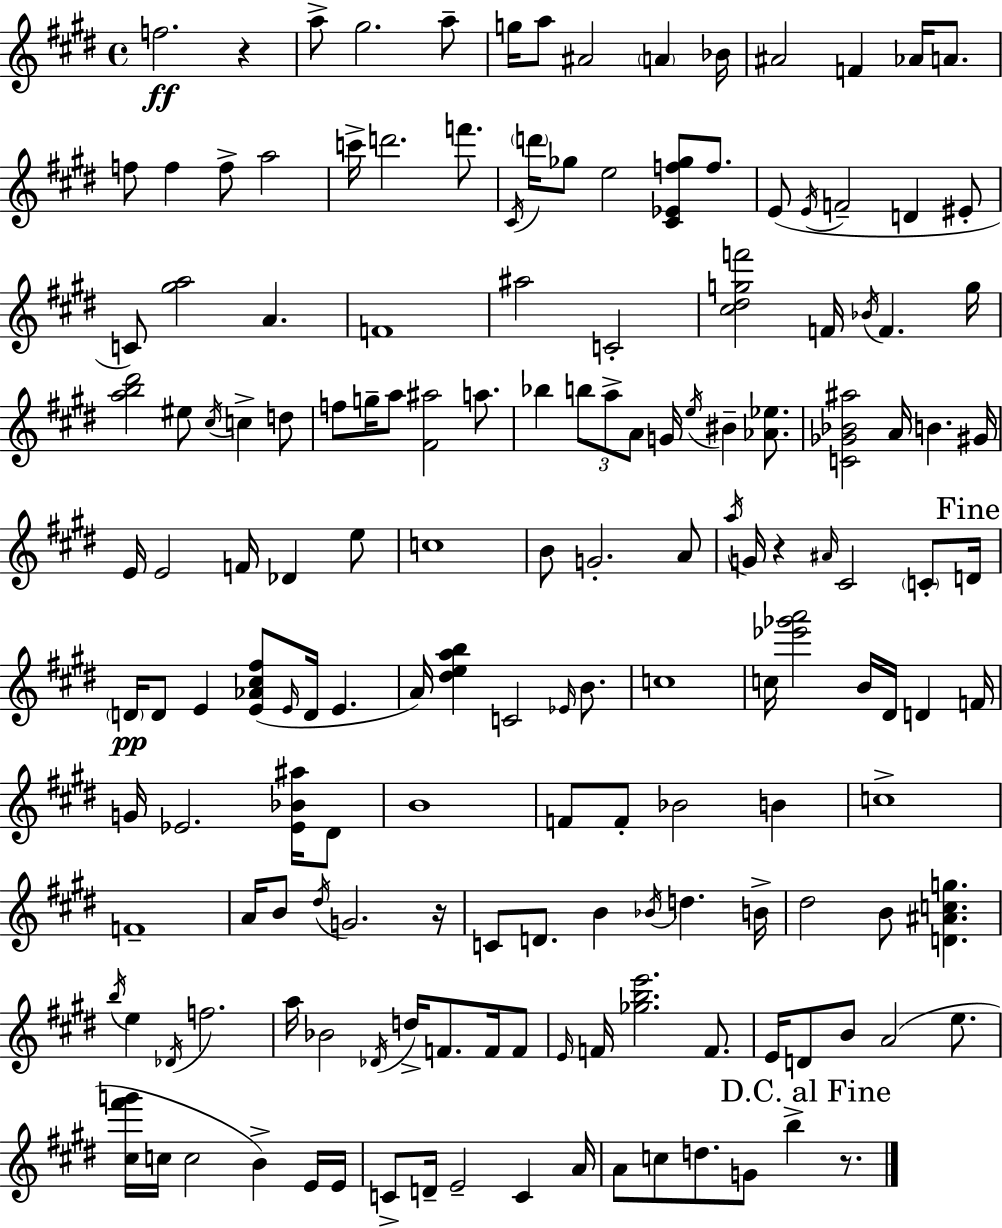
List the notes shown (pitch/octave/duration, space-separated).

F5/h. R/q A5/e G#5/h. A5/e G5/s A5/e A#4/h A4/q Bb4/s A#4/h F4/q Ab4/s A4/e. F5/e F5/q F5/e A5/h C6/s D6/h. F6/e. {C#4/s} D6/s Gb5/e E5/h [C#4,Eb4,F5,Gb5]/e F5/e. E4/e {E4/s} F4/h D4/q E#4/e C4/e [G#5,A5]/h A4/q. F4/w A#5/h C4/h [C#5,D#5,G5,F6]/h F4/s {Bb4/s} F4/q. G5/s [A5,B5,D#6]/h E#5/e {C#5/s} C5/q D5/e F5/e G5/s A5/e [F#4,A#5]/h A5/e. Bb5/q 3(B5/e A5/e A4/e) G4/s {E5/s} B#4/q [Ab4,Eb5]/e. [C4,Gb4,Bb4,A#5]/h A4/s B4/q. G#4/s E4/s E4/h F4/s Db4/q E5/e C5/w B4/e G4/h. A4/e {A5/s} G4/s R/q {A#4/s} C#4/h C4/e D4/s D4/s D4/e E4/q [E4,Ab4,C#5,F#5]/e {E4/s} D4/s E4/q. A4/s [D#5,E5,A5,B5]/q C4/h {Eb4/s} B4/e. C5/w C5/s [Eb6,Gb6,A6]/h B4/s D#4/s D4/q F4/s G4/s Eb4/h. [Eb4,Bb4,A#5]/s D#4/e B4/w F4/e F4/e Bb4/h B4/q C5/w F4/w A4/s B4/e {D#5/s} G4/h. R/s C4/e D4/e. B4/q {Bb4/s} D5/q. B4/s D#5/h B4/e [D4,A#4,C5,G5]/q. {B5/s} E5/q {Db4/s} F5/h. A5/s Bb4/h {Db4/s} D5/s F4/e. F4/s F4/e {E4/s} F4/s [Gb5,B5,E6]/h. F4/e. E4/s D4/e B4/e A4/h E5/e. [C#5,F#6,G6]/s C5/s C5/h B4/q E4/s E4/s C4/e D4/s E4/h C4/q A4/s A4/e C5/e D5/e. G4/e B5/q R/e.